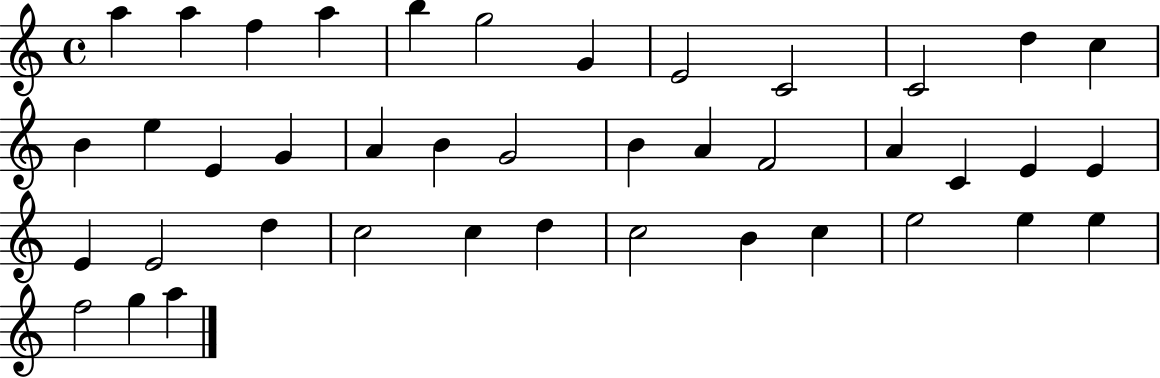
X:1
T:
M:C
L:1/8
K:C
a2 a2 f2 a2 | b2 g4 G2 | E4 C4 | C4 d2 c2 |
B2 e2 E2 G2 | A2 B2 G4 | B2 A2 F4 | A2 C2 E2 E2 |
E2 E4 d2 | c4 c2 d2 | c4 B2 c2 | e4 e2 e2 |
f4 g2 a2 |]